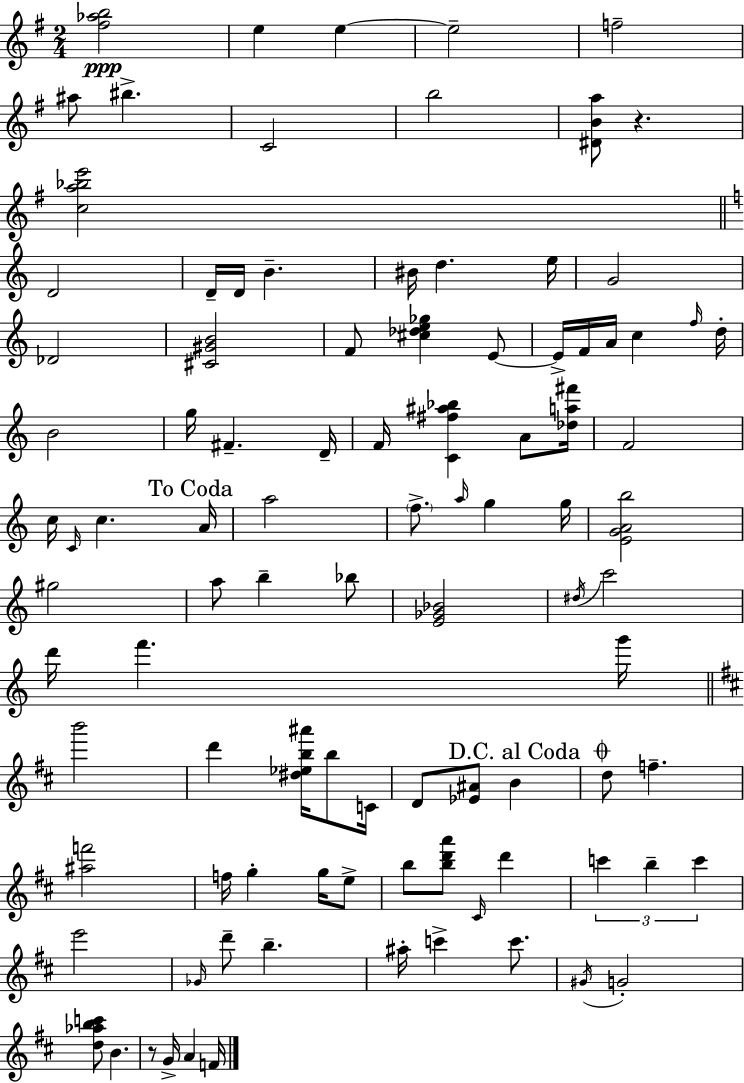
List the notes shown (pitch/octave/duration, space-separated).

[F#5,Ab5,B5]/h E5/q E5/q E5/h F5/h A#5/e B#5/q. C4/h B5/h [D#4,B4,A5]/e R/q. [C5,A5,Bb5,E6]/h D4/h D4/s D4/s B4/q. B#4/s D5/q. E5/s G4/h Db4/h [C#4,G#4,B4]/h F4/e [C#5,Db5,E5,Gb5]/q E4/e E4/s F4/s A4/s C5/q {F5/s} D5/s B4/h G5/s F#4/q. D4/s F4/s [C4,F#5,A#5,Bb5]/q A4/e [Db5,A5,F#6]/s F4/h C5/s {C4/s} C5/q. A4/s A5/h F5/e. {A5/s} G5/q G5/s [E4,G4,A4,B5]/h G#5/h A5/e B5/q Bb5/e [E4,Gb4,Bb4]/h {D#5/s} C6/h D6/s F6/q. G6/s B6/h D6/q [D#5,Eb5,B5,A#6]/s B5/e C4/s D4/e [Eb4,A#4]/e B4/q D5/e F5/q. [A#5,F6]/h F5/s G5/q G5/s E5/e B5/e [B5,D6,A6]/e {C#4/s} D6/q 3(C6/q B5/q C6/q) E6/h {Gb4/s} D6/e B5/q. A#5/s C6/q C6/e. {G#4/s} G4/h [D5,Ab5,B5,C6]/e B4/q. R/e G4/s A4/q F4/s